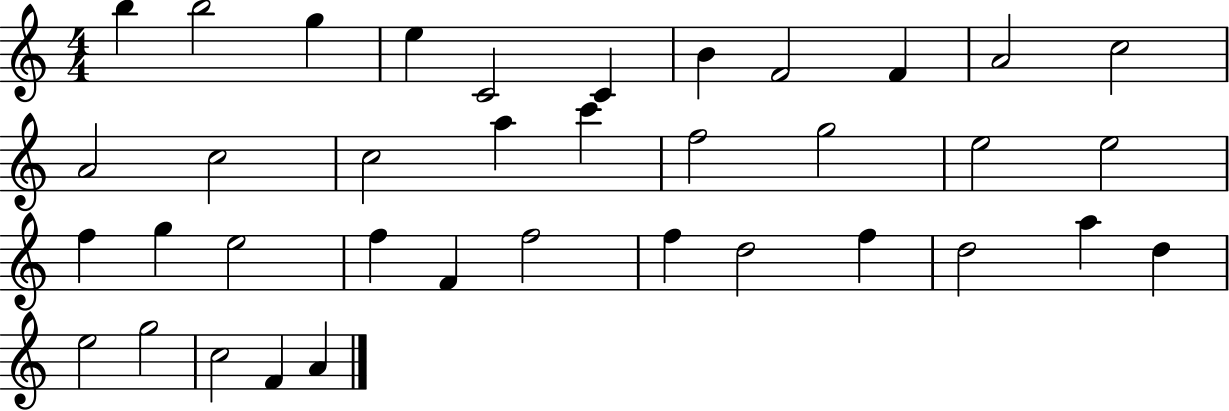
B5/q B5/h G5/q E5/q C4/h C4/q B4/q F4/h F4/q A4/h C5/h A4/h C5/h C5/h A5/q C6/q F5/h G5/h E5/h E5/h F5/q G5/q E5/h F5/q F4/q F5/h F5/q D5/h F5/q D5/h A5/q D5/q E5/h G5/h C5/h F4/q A4/q